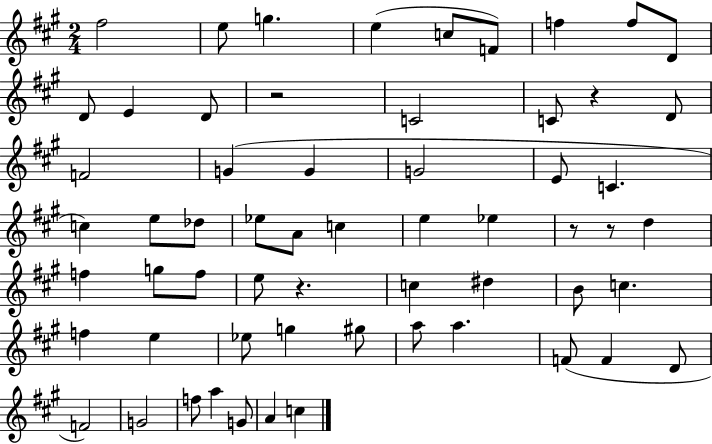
X:1
T:
M:2/4
L:1/8
K:A
f4 | e =g3 | (e2 =c =F) | =f2 =f D |
D E2 D | z4 | =C4 | =C z2 D |
=F4 | (=G2 =G2 | =G4 | E =C3 |
=c2) e _d | _e A =c2 | e2 _e2 | z z d2 |
=f2 =g =f | e z3 | =c2 ^d2 | B =c3 |
=f2 e2 | _e =g2 ^g | a a3 | (=F =F2 D |
=F4) | =G4 | =f a2 =G | A2 =c2 |]